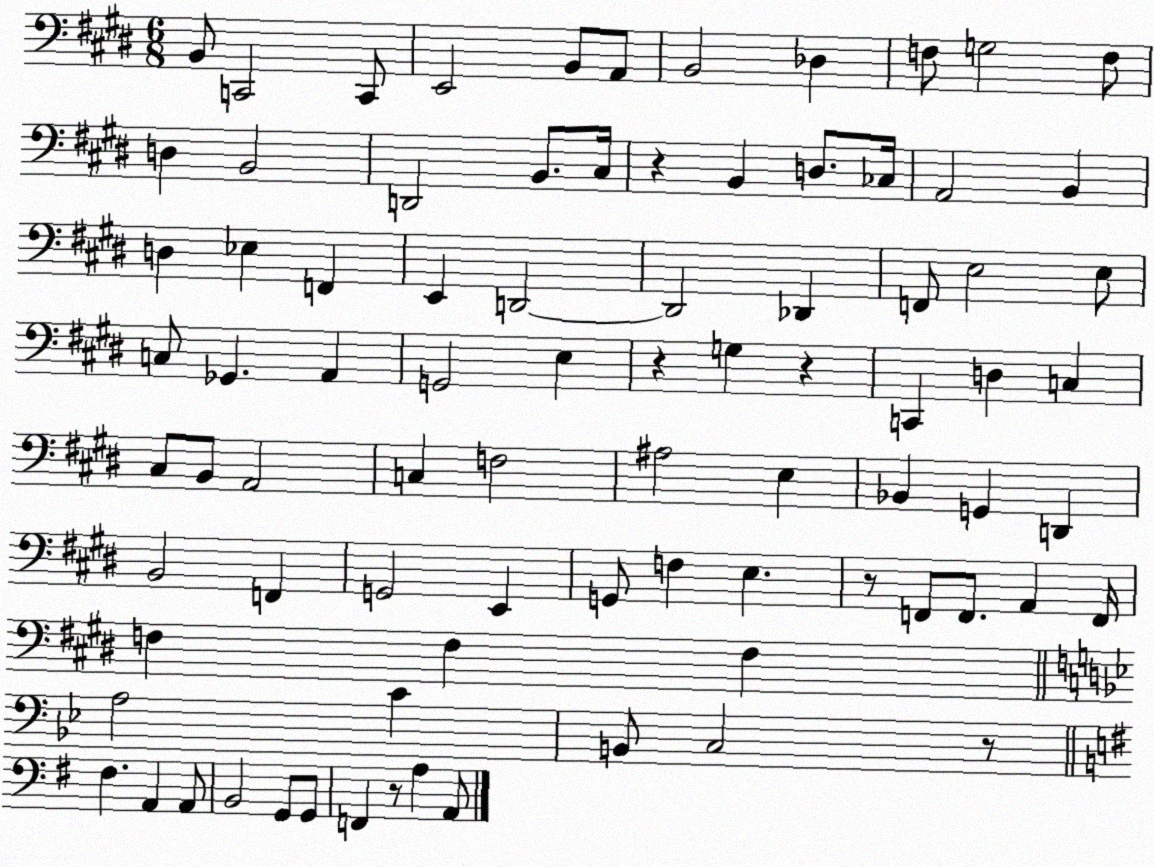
X:1
T:
M:6/8
L:1/8
K:E clef=bass
B,, =C,,4 =C,, | E,,4 B,, A,, | B,,4 _D,2 | =F, =G,4 =F, |
=D,2 B,,4 | =D,,4 B,,3/2 C,/2 | z2 B,,2 =D,3/2 _C,/2 | A,,4 B,,2 |
=D,2 _E,2 =F,,2 | E,,2 =D,,4- | =D,,4 _D,,2 | =F,, E,4 E, |
=C, _G,,3 A,,2 | =G,,4 E,2 | z2 =G,2 z2 | =C,,2 =D,2 =C,2 |
C, B,, A,,4 | =C,2 =F,4 | ^A,4 E,2 | _B,,2 =G,,2 =D,,2 |
B,,4 =F,,2 | =G,,4 E,,2 | =G,, =F,2 E,3 | z =F,, =F,,3/2 A,,2 =F,,/2 |
=F,2 =F,2 =F,2 ||
K:Gm clef=bass
A,4 C2 | =B,, C,4 z ||
K:Em clef=bass
F,3 A,,2 A,, | B,,4 G,, G,, | =F,,2 z A,2 A,, |]